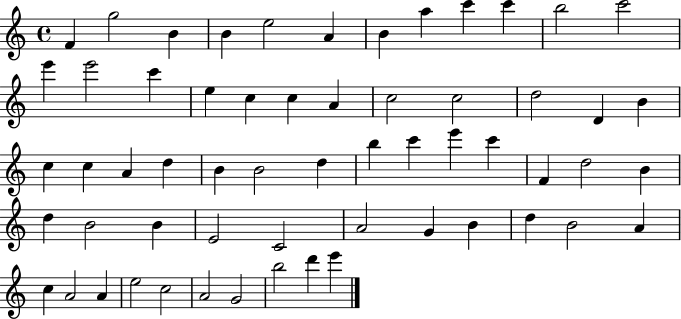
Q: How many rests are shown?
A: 0